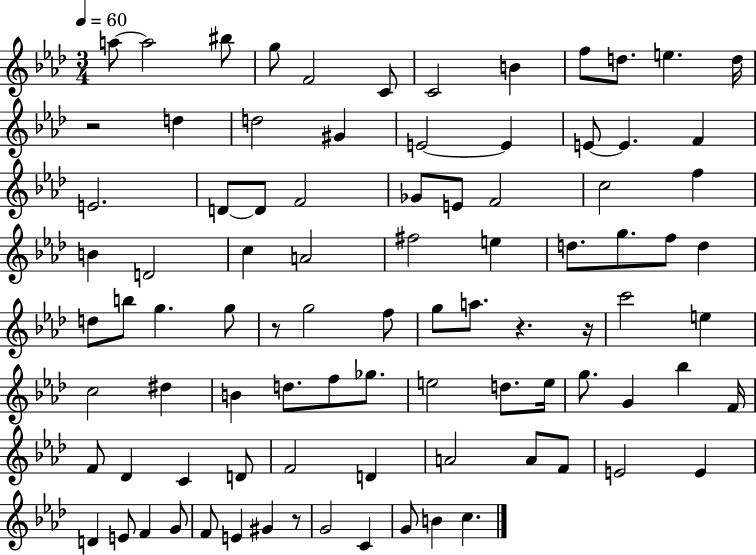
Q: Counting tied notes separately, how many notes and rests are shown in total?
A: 90